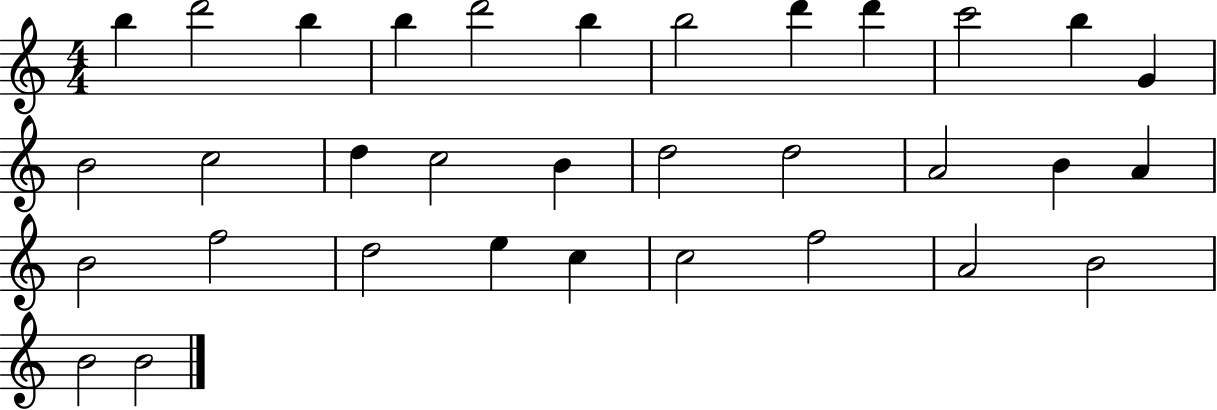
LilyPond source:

{
  \clef treble
  \numericTimeSignature
  \time 4/4
  \key c \major
  b''4 d'''2 b''4 | b''4 d'''2 b''4 | b''2 d'''4 d'''4 | c'''2 b''4 g'4 | \break b'2 c''2 | d''4 c''2 b'4 | d''2 d''2 | a'2 b'4 a'4 | \break b'2 f''2 | d''2 e''4 c''4 | c''2 f''2 | a'2 b'2 | \break b'2 b'2 | \bar "|."
}